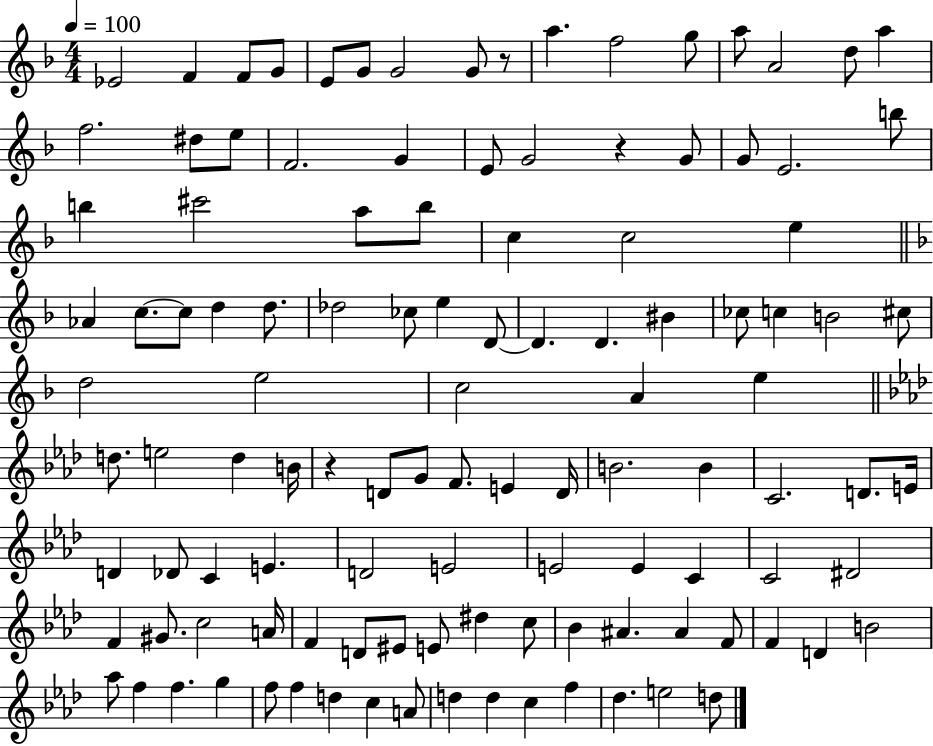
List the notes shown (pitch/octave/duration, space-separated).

Eb4/h F4/q F4/e G4/e E4/e G4/e G4/h G4/e R/e A5/q. F5/h G5/e A5/e A4/h D5/e A5/q F5/h. D#5/e E5/e F4/h. G4/q E4/e G4/h R/q G4/e G4/e E4/h. B5/e B5/q C#6/h A5/e B5/e C5/q C5/h E5/q Ab4/q C5/e. C5/e D5/q D5/e. Db5/h Cb5/e E5/q D4/e D4/q. D4/q. B#4/q Cb5/e C5/q B4/h C#5/e D5/h E5/h C5/h A4/q E5/q D5/e. E5/h D5/q B4/s R/q D4/e G4/e F4/e. E4/q D4/s B4/h. B4/q C4/h. D4/e. E4/s D4/q Db4/e C4/q E4/q. D4/h E4/h E4/h E4/q C4/q C4/h D#4/h F4/q G#4/e. C5/h A4/s F4/q D4/e E#4/e E4/e D#5/q C5/e Bb4/q A#4/q. A#4/q F4/e F4/q D4/q B4/h Ab5/e F5/q F5/q. G5/q F5/e F5/q D5/q C5/q A4/e D5/q D5/q C5/q F5/q Db5/q. E5/h D5/e